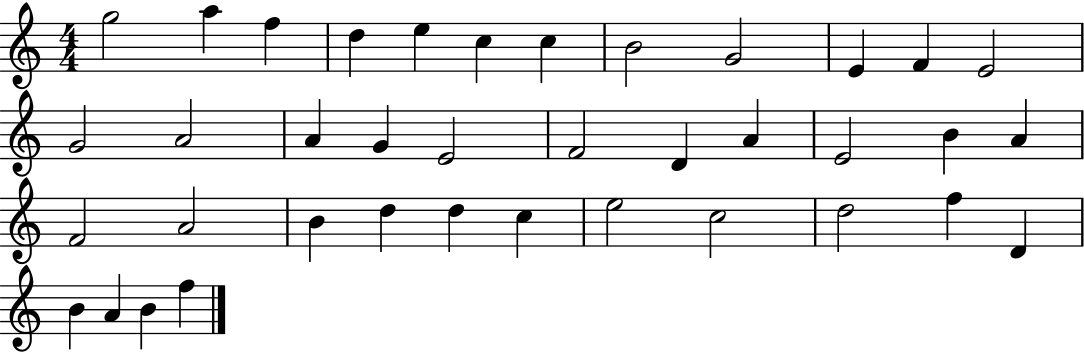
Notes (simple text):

G5/h A5/q F5/q D5/q E5/q C5/q C5/q B4/h G4/h E4/q F4/q E4/h G4/h A4/h A4/q G4/q E4/h F4/h D4/q A4/q E4/h B4/q A4/q F4/h A4/h B4/q D5/q D5/q C5/q E5/h C5/h D5/h F5/q D4/q B4/q A4/q B4/q F5/q